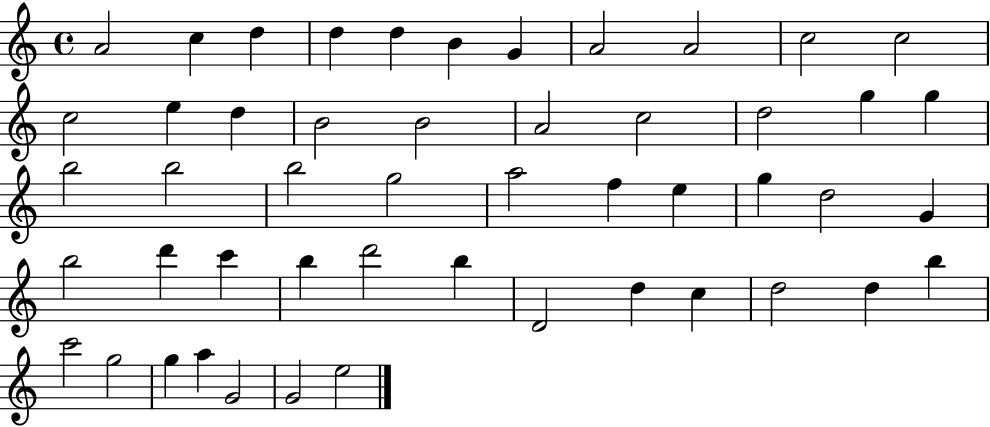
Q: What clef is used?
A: treble